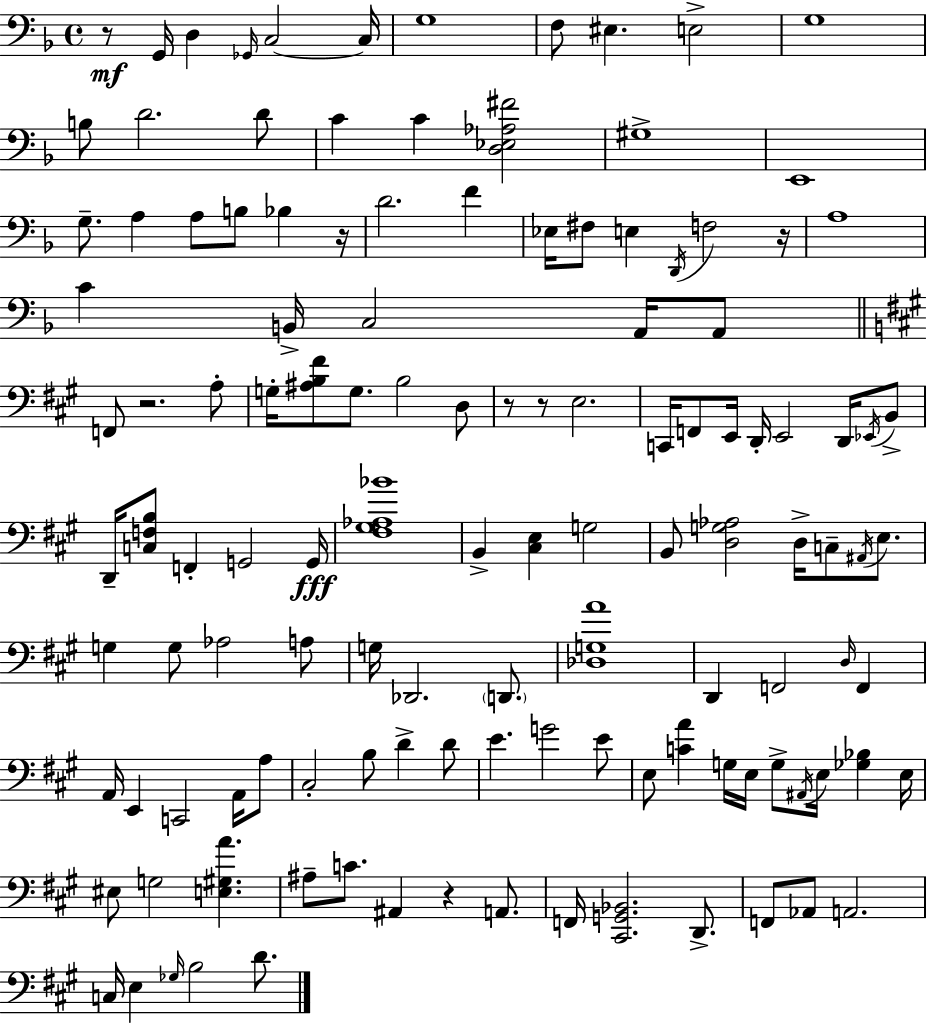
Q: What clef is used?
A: bass